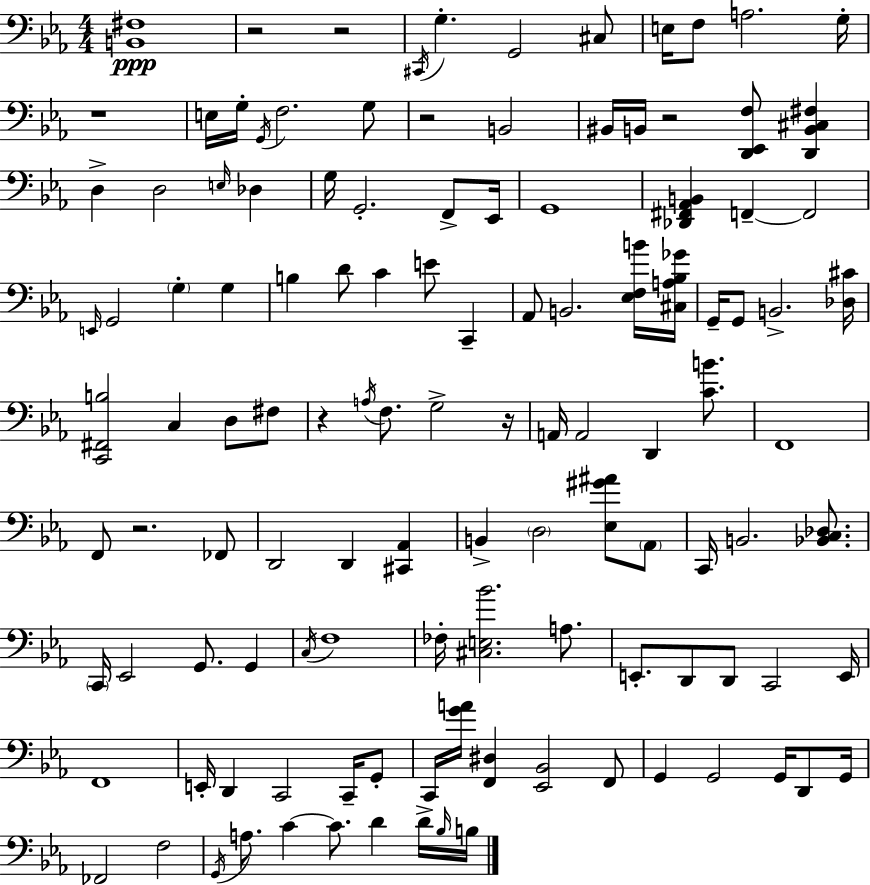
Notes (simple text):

[B2,F#3]/w R/h R/h {C#2/s} G3/q. G2/h C#3/e E3/s F3/e A3/h. G3/s R/w E3/s G3/s {G2/s} F3/h. G3/e R/h B2/h B#2/s B2/s R/h [D2,Eb2,F3]/e [D2,B2,C#3,F#3]/q D3/q D3/h {E3/s} Db3/q G3/s G2/h. F2/e Eb2/s G2/w [Db2,F#2,Ab2,B2]/q F2/q F2/h {E2/s} G2/h G3/q G3/q B3/q D4/e C4/q E4/e C2/q Ab2/e B2/h. [Eb3,F3,B4]/s [C#3,A3,Bb3,Gb4]/s G2/s G2/e B2/h. [Db3,C#4]/s [C2,F#2,B3]/h C3/q D3/e F#3/e R/q {A3/s} F3/e. G3/h R/s A2/s A2/h D2/q [C4,B4]/e. F2/w F2/e R/h. Fb2/e D2/h D2/q [C#2,Ab2]/q B2/q D3/h [Eb3,G#4,A#4]/e Ab2/e C2/s B2/h. [Bb2,C3,Db3]/e. C2/s Eb2/h G2/e. G2/q {C3/s} F3/w Fb3/s [C#3,E3,Bb4]/h. A3/e. E2/e. D2/e D2/e C2/h E2/s F2/w E2/s D2/q C2/h C2/s G2/e C2/s [G4,A4]/s [F2,D#3]/q [Eb2,Bb2]/h F2/e G2/q G2/h G2/s D2/e G2/s Fb2/h F3/h {G2/s} A3/e. C4/q C4/e. D4/q D4/s {Bb3/s} B3/s